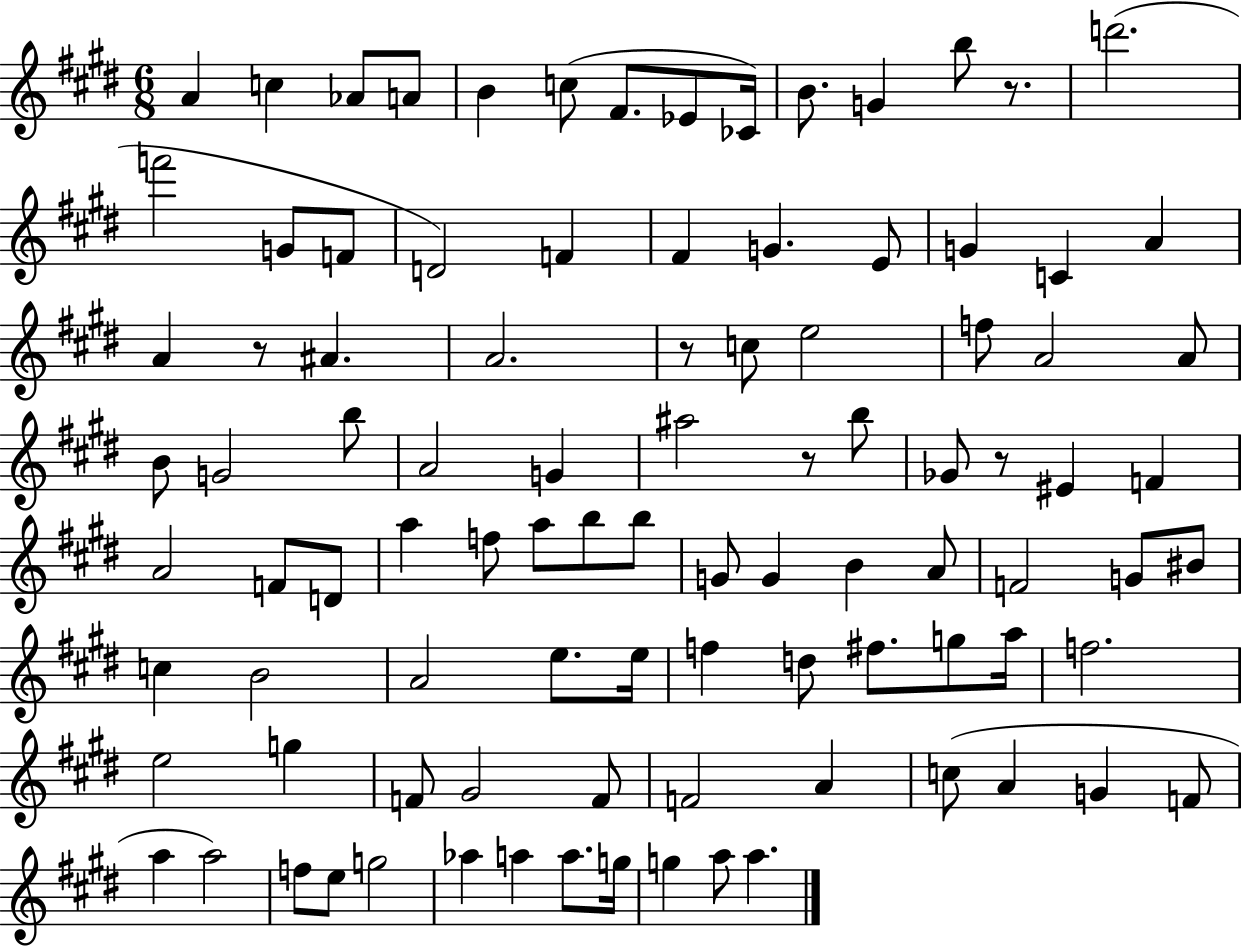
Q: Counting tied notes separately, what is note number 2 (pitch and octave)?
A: C5